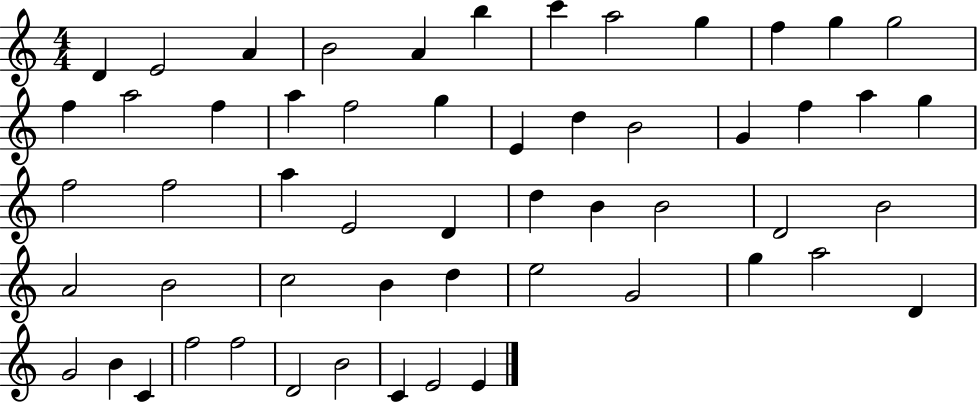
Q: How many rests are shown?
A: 0